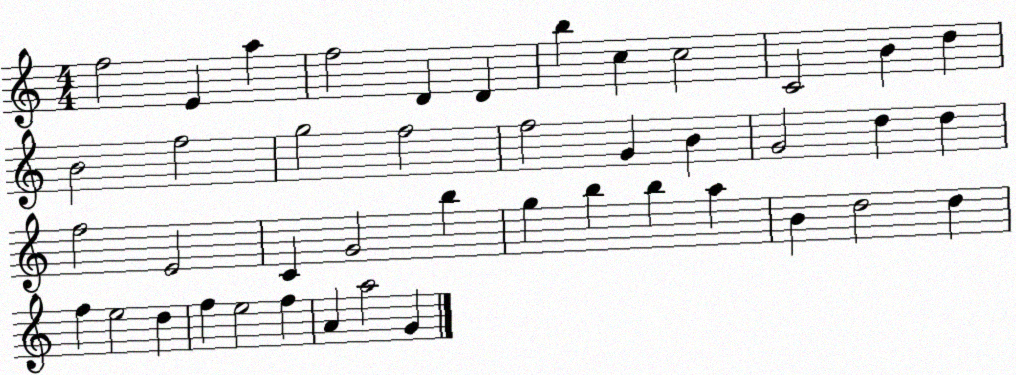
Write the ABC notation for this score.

X:1
T:
M:4/4
L:1/8
K:C
f4 E2 a2 | f4 D2 D2 | b2 c2 c4 | C4 B2 d2 |
B4 f4 | g4 f4 | f4 G2 B2 | G4 d2 d2 |
f4 E4 | C2 G4 b2 | g2 b2 b2 a2 | B2 d4 d2 |
f2 e4 d2 | f2 e4 f2 | A2 a4 G2 |]